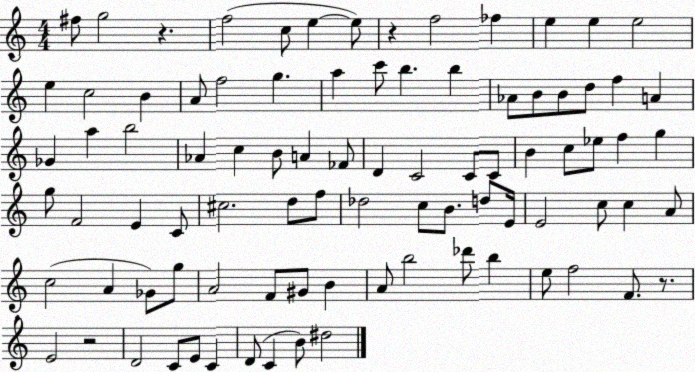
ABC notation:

X:1
T:
M:4/4
L:1/8
K:C
^f g4 z3 | (f4 c e2- e) | z2 f4 _f2 | e2 e2 e4 |
e2 c4 B2 | A f4 g3 | a2 c' b3 b2 | _A B B d f2 =A2 |
_G2 a2 b4 | _A2 c2 B =A2 _F | D2 C4 C C | B2 c _e f2 g2 |
g F4 E2 C | ^c6 d f | _d4 c B3/2 =d E/2 | E4 c c2 A |
(c4 A2 _G) =g | A4 F ^G B2 | A b4 _d' b2 | e f4 F3/2 z3/2 |
E4 z4 | D4 C E C2 | (D C2 B) ^d4 |]